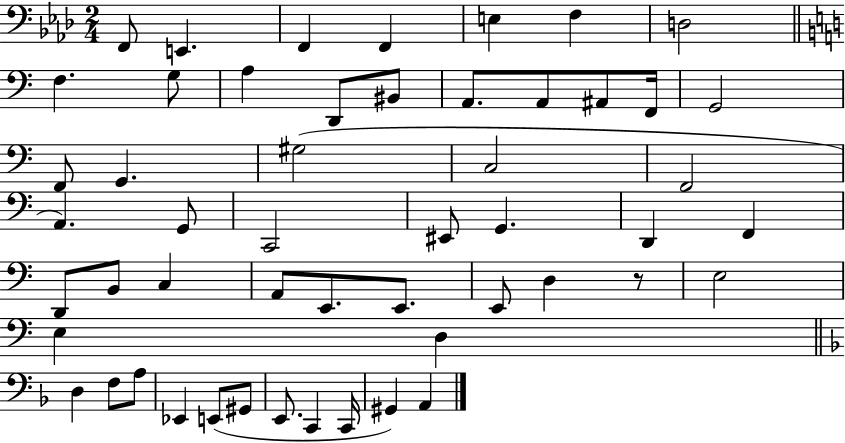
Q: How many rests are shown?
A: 1